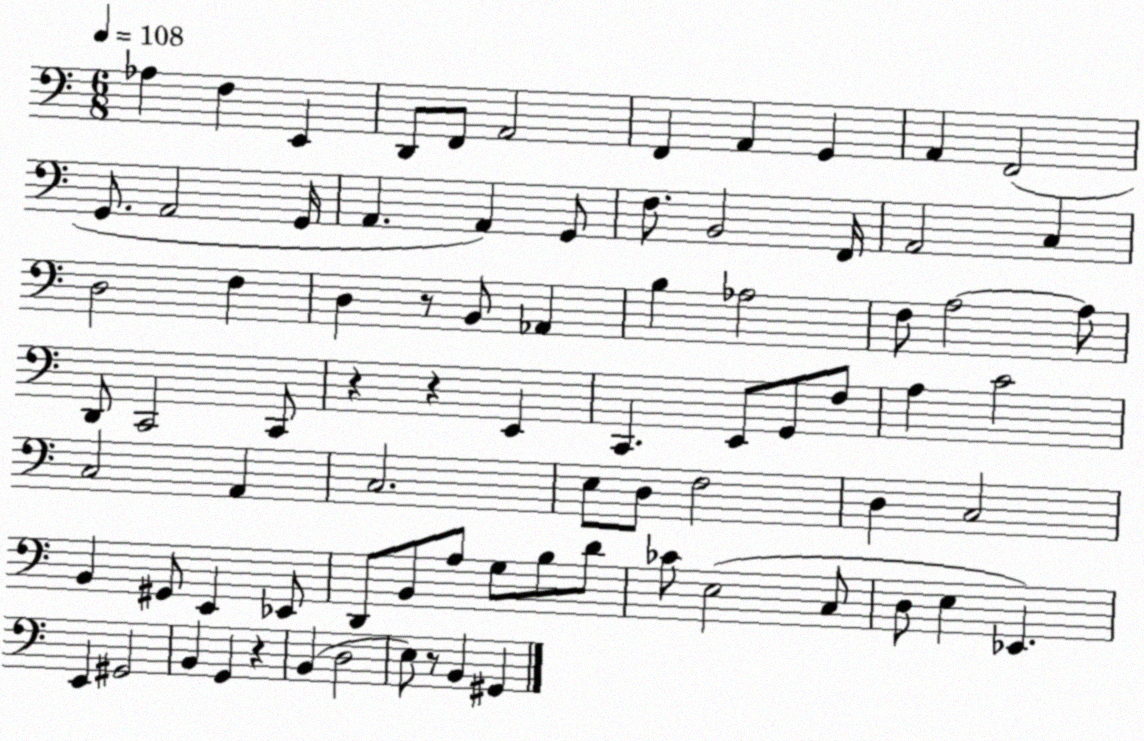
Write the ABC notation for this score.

X:1
T:
M:6/8
L:1/8
Q:1/4=108
K:C clef=bass
_A,2 F,2 E,,2 | D,, F,, A,,4 | F,,2 A,,2 G,,2 | A,,2 (F,,4 |
G,,3/2 A,,4 G,,/2 | A,,3 A,,2) G,, | F,3/2 B,,4 F,,/2 | A,,4 C,2 |
D,4 F,2 | D,2 z B,, _A,,2 | B,2 _A,4 | F, A,4- A, |
D,, C,,4 C,, | z2 z2 E,,2 | C,,3 E,, G,, F, | A,2 C4 |
C,4 A,,2 | C,6 | E, D, F,4 | D,2 C,4 |
B,,2 ^G,, E,,2 _E,, | D,, B,, A, G, B, D | _C (E,4 =C, | D, E,2 _E,,3) |
E,,2 ^G,,4 | B,,2 G,,2 z2 | (B,,2 D,4 | E,) z B,,2 ^G,,2 |]